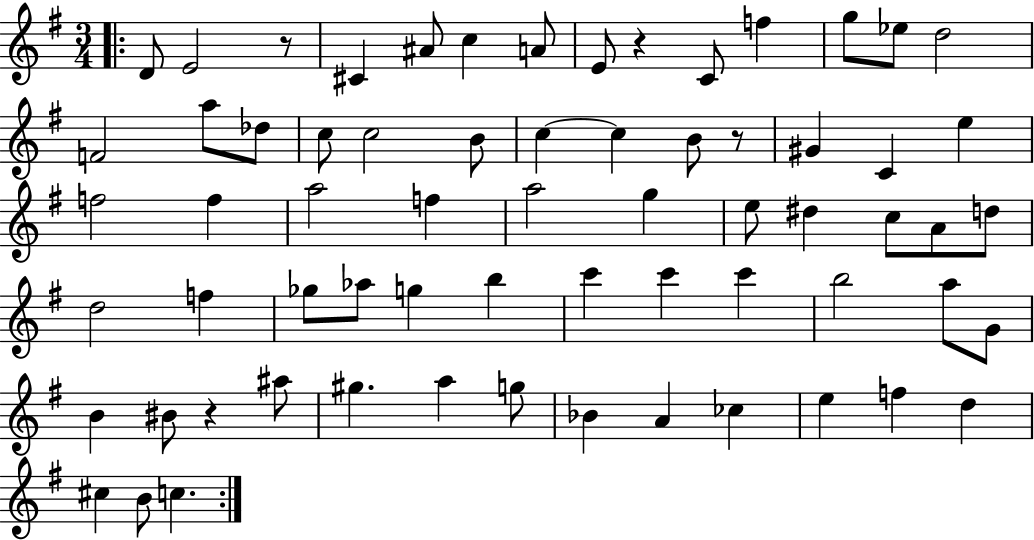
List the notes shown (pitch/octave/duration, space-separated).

D4/e E4/h R/e C#4/q A#4/e C5/q A4/e E4/e R/q C4/e F5/q G5/e Eb5/e D5/h F4/h A5/e Db5/e C5/e C5/h B4/e C5/q C5/q B4/e R/e G#4/q C4/q E5/q F5/h F5/q A5/h F5/q A5/h G5/q E5/e D#5/q C5/e A4/e D5/e D5/h F5/q Gb5/e Ab5/e G5/q B5/q C6/q C6/q C6/q B5/h A5/e G4/e B4/q B#4/e R/q A#5/e G#5/q. A5/q G5/e Bb4/q A4/q Cb5/q E5/q F5/q D5/q C#5/q B4/e C5/q.